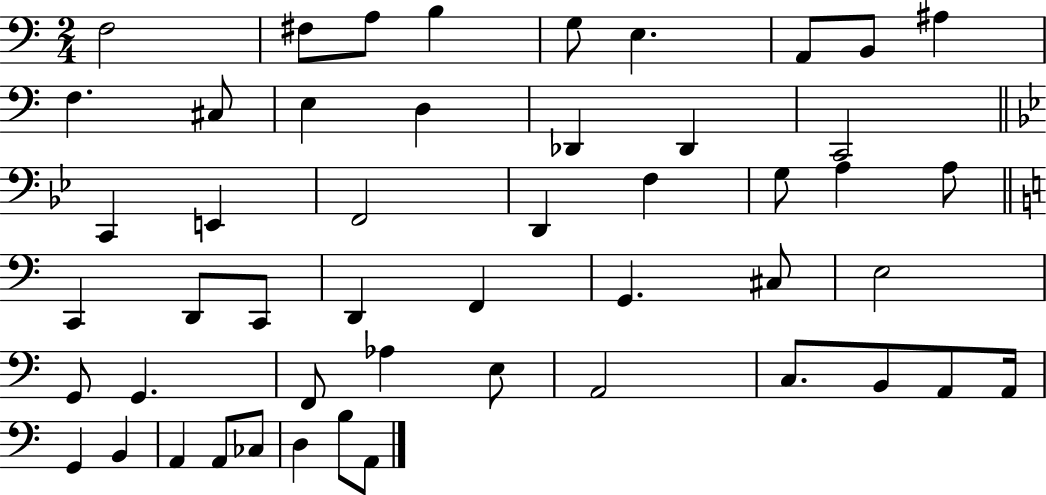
{
  \clef bass
  \numericTimeSignature
  \time 2/4
  \key c \major
  f2 | fis8 a8 b4 | g8 e4. | a,8 b,8 ais4 | \break f4. cis8 | e4 d4 | des,4 des,4 | c,2 | \break \bar "||" \break \key bes \major c,4 e,4 | f,2 | d,4 f4 | g8 a4 a8 | \break \bar "||" \break \key c \major c,4 d,8 c,8 | d,4 f,4 | g,4. cis8 | e2 | \break g,8 g,4. | f,8 aes4 e8 | a,2 | c8. b,8 a,8 a,16 | \break g,4 b,4 | a,4 a,8 ces8 | d4 b8 a,8 | \bar "|."
}